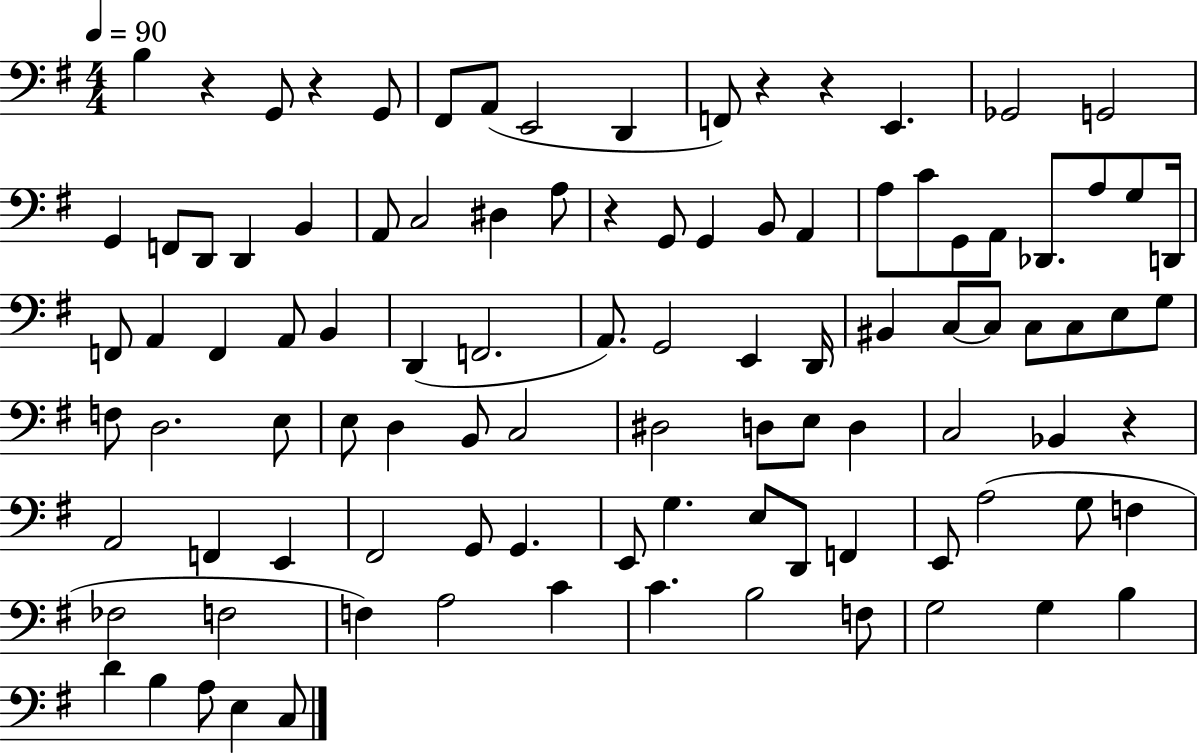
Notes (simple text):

B3/q R/q G2/e R/q G2/e F#2/e A2/e E2/h D2/q F2/e R/q R/q E2/q. Gb2/h G2/h G2/q F2/e D2/e D2/q B2/q A2/e C3/h D#3/q A3/e R/q G2/e G2/q B2/e A2/q A3/e C4/e G2/e A2/e Db2/e. A3/e G3/e D2/s F2/e A2/q F2/q A2/e B2/q D2/q F2/h. A2/e. G2/h E2/q D2/s B#2/q C3/e C3/e C3/e C3/e E3/e G3/e F3/e D3/h. E3/e E3/e D3/q B2/e C3/h D#3/h D3/e E3/e D3/q C3/h Bb2/q R/q A2/h F2/q E2/q F#2/h G2/e G2/q. E2/e G3/q. E3/e D2/e F2/q E2/e A3/h G3/e F3/q Fb3/h F3/h F3/q A3/h C4/q C4/q. B3/h F3/e G3/h G3/q B3/q D4/q B3/q A3/e E3/q C3/e